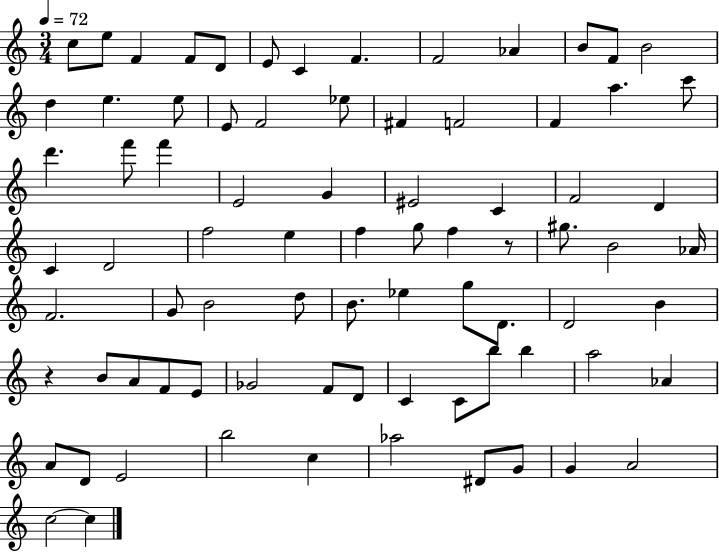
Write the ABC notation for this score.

X:1
T:
M:3/4
L:1/8
Q:1/4=72
K:C
c e F2 F D | E C2 F3 | F4 _A2 | B F B4 |
d2 e3 e | E F4 _e | ^F2 =F4 | F2 a3 c' |
d'3 f' f'2 | E4 G2 | ^E4 C2 | F4 D2 |
C2 D4 | f4 e2 | f2 g f2 z | ^g3/2 B4 _A/2 |
F6 | G B4 d | B3/2 _e2 g D3/2 | D4 B2 |
z2 B A F E | _G4 F D | C2 C b b2 | a4 _A2 |
A D E4 | b4 c2 | _a4 ^D G | G2 A4 |
c4- c2 |]